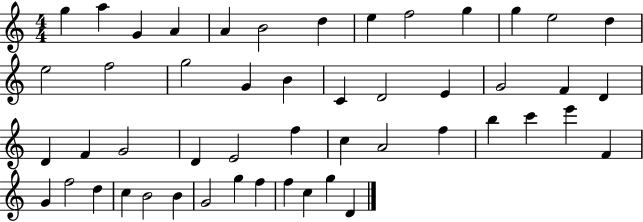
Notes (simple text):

G5/q A5/q G4/q A4/q A4/q B4/h D5/q E5/q F5/h G5/q G5/q E5/h D5/q E5/h F5/h G5/h G4/q B4/q C4/q D4/h E4/q G4/h F4/q D4/q D4/q F4/q G4/h D4/q E4/h F5/q C5/q A4/h F5/q B5/q C6/q E6/q F4/q G4/q F5/h D5/q C5/q B4/h B4/q G4/h G5/q F5/q F5/q C5/q G5/q D4/q